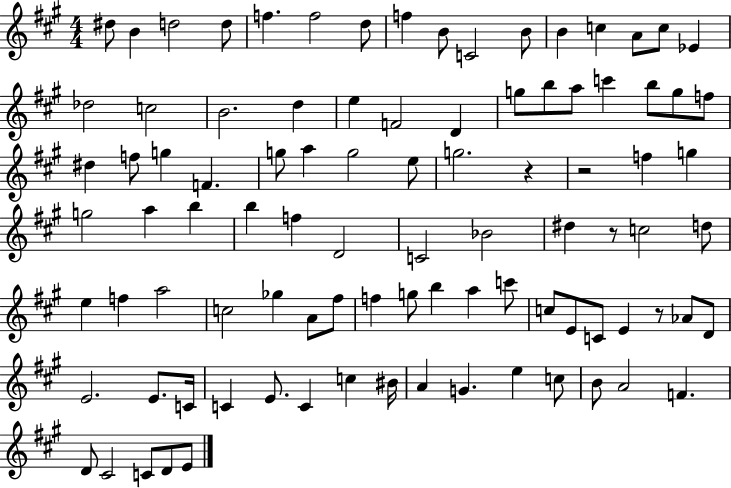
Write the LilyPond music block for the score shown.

{
  \clef treble
  \numericTimeSignature
  \time 4/4
  \key a \major
  dis''8 b'4 d''2 d''8 | f''4. f''2 d''8 | f''4 b'8 c'2 b'8 | b'4 c''4 a'8 c''8 ees'4 | \break des''2 c''2 | b'2. d''4 | e''4 f'2 d'4 | g''8 b''8 a''8 c'''4 b''8 g''8 f''8 | \break dis''4 f''8 g''4 f'4. | g''8 a''4 g''2 e''8 | g''2. r4 | r2 f''4 g''4 | \break g''2 a''4 b''4 | b''4 f''4 d'2 | c'2 bes'2 | dis''4 r8 c''2 d''8 | \break e''4 f''4 a''2 | c''2 ges''4 a'8 fis''8 | f''4 g''8 b''4 a''4 c'''8 | c''8 e'8 c'8 e'4 r8 aes'8 d'8 | \break e'2. e'8. c'16 | c'4 e'8. c'4 c''4 bis'16 | a'4 g'4. e''4 c''8 | b'8 a'2 f'4. | \break d'8 cis'2 c'8 d'8 e'8 | \bar "|."
}